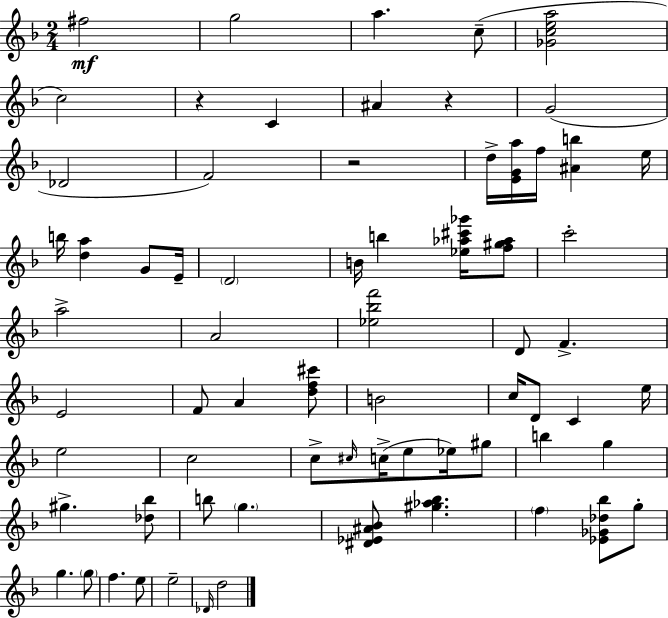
{
  \clef treble
  \numericTimeSignature
  \time 2/4
  \key d \minor
  fis''2\mf | g''2 | a''4. c''8--( | <ges' c'' e'' a''>2 | \break c''2) | r4 c'4 | ais'4 r4 | g'2( | \break des'2 | f'2) | r2 | d''16-> <e' g' a''>16 f''16 <ais' b''>4 e''16 | \break b''16 <d'' a''>4 g'8 e'16-- | \parenthesize d'2 | b'16 b''4 <ees'' aes'' cis''' ges'''>16 <f'' gis'' aes''>8 | c'''2-. | \break a''2-> | a'2 | <ees'' bes'' f'''>2 | d'8 f'4.-> | \break e'2 | f'8 a'4 <d'' f'' cis'''>8 | b'2 | c''16 d'8 c'4 e''16 | \break e''2 | c''2 | c''8-> \grace { cis''16 } c''16->( e''8 ees''16) gis''8 | b''4 g''4 | \break gis''4.-> <des'' bes''>8 | b''8 \parenthesize g''4. | <dis' ees' ais' bes'>8 <gis'' aes'' bes''>4. | \parenthesize f''4 <ees' ges' des'' bes''>8 g''8-. | \break g''4. \parenthesize g''8 | f''4. e''8 | e''2-- | \grace { des'16 } d''2 | \break \bar "|."
}